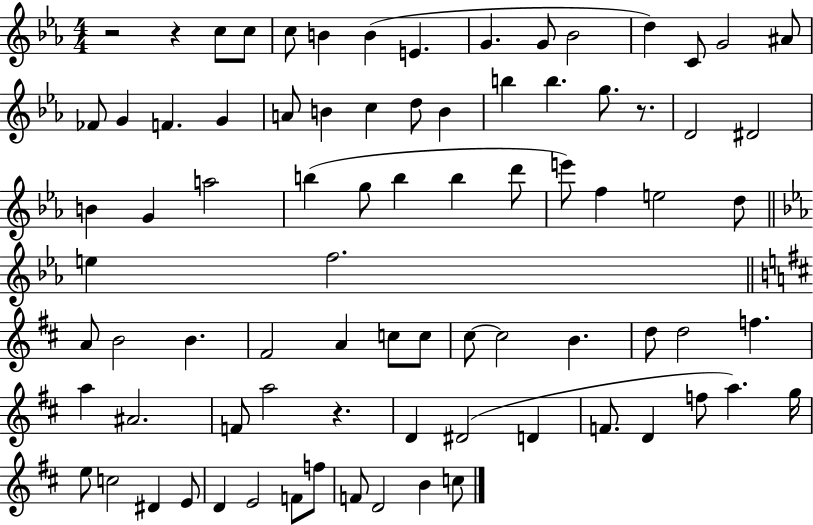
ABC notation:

X:1
T:
M:4/4
L:1/8
K:Eb
z4 z2 c c | c =B2 (=B2 =E3 | G3 G B4 | d2) C G4 ^A |
_F G2 =F3 G2 | =A =B2 c2 d =B2 | =b2 =b3 g3/2 z3/2 | D4 ^D4 |
=B2 G2 =a4 | (=b2 g =b2 =b2 d' | =e') f2 =e4 d ||
K:Eb
=e2 f6 ||
K:D
A B4 B3 | F4 A2 =c =c | c- c4 B3 | d d4 =f3 |
a2 ^A6 | =F a4 z3 | D2 (^D4 =D2 | =F3/2 D2 =f a3) g/2 |
e =c4 ^D2 E | D2 E4 =F =f | =F D4 B2 =c |]